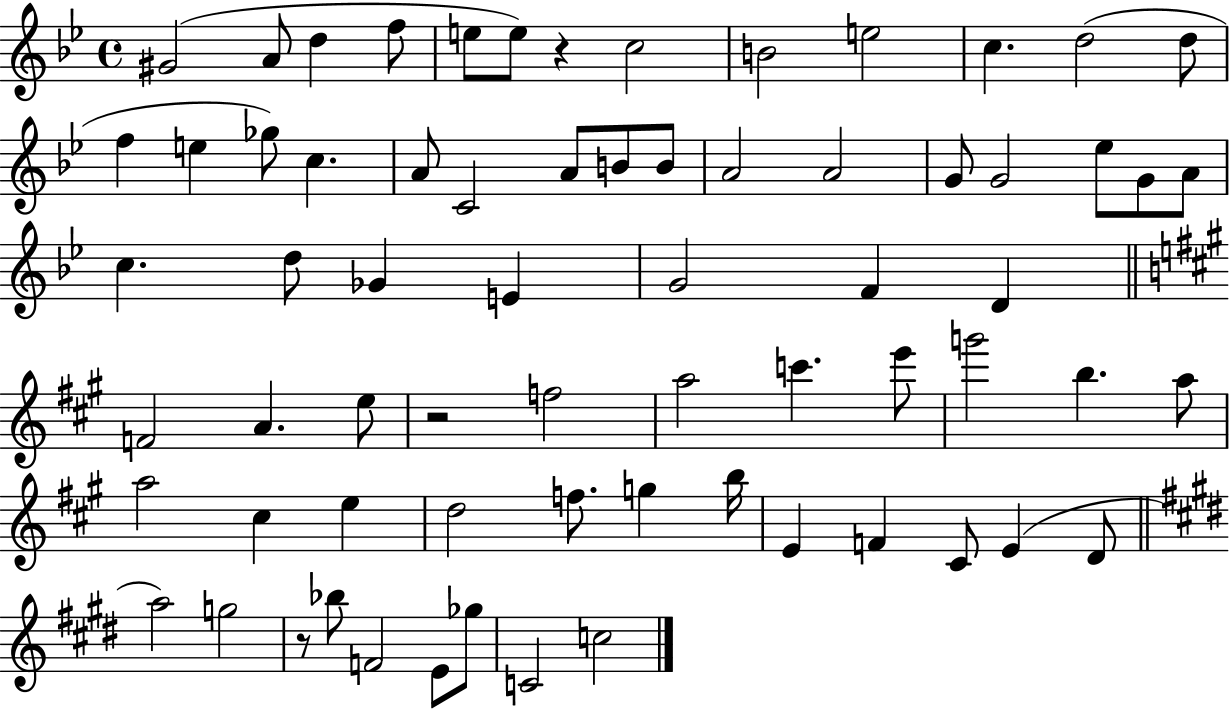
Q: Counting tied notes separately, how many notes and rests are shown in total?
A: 68